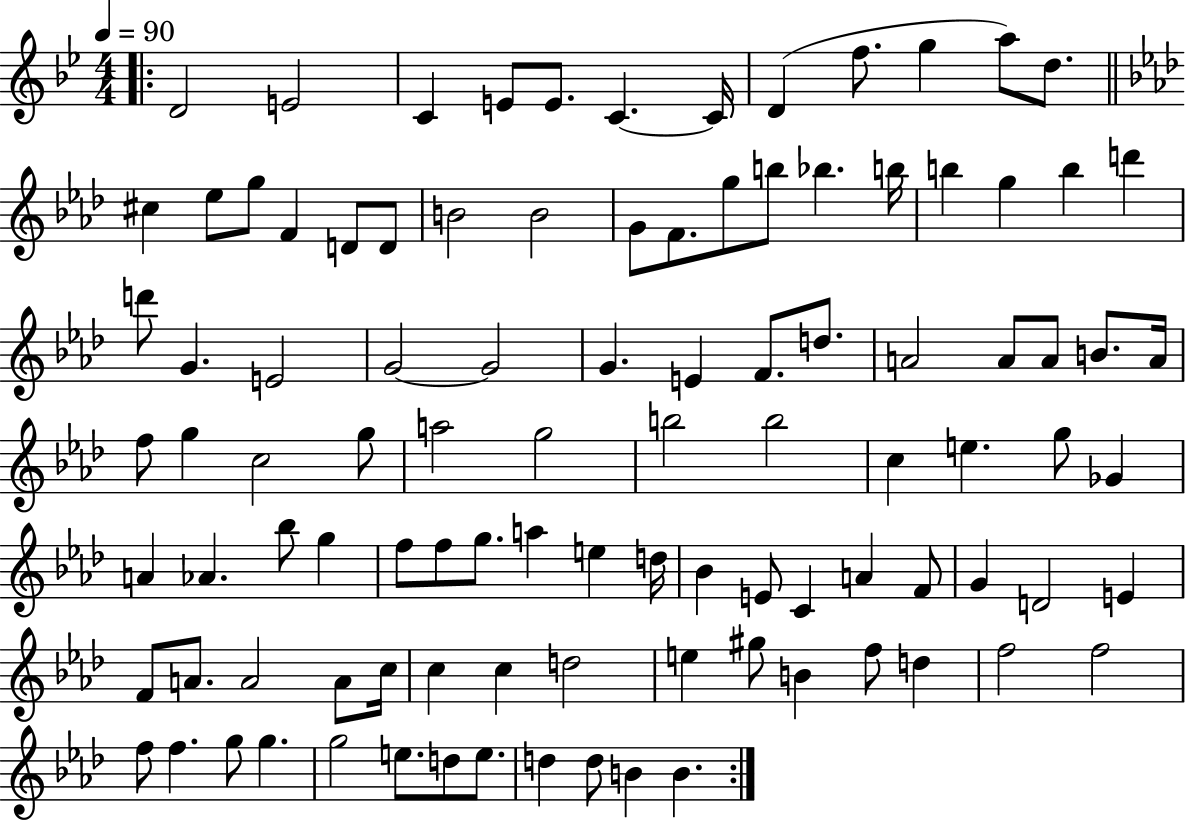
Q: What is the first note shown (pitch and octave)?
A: D4